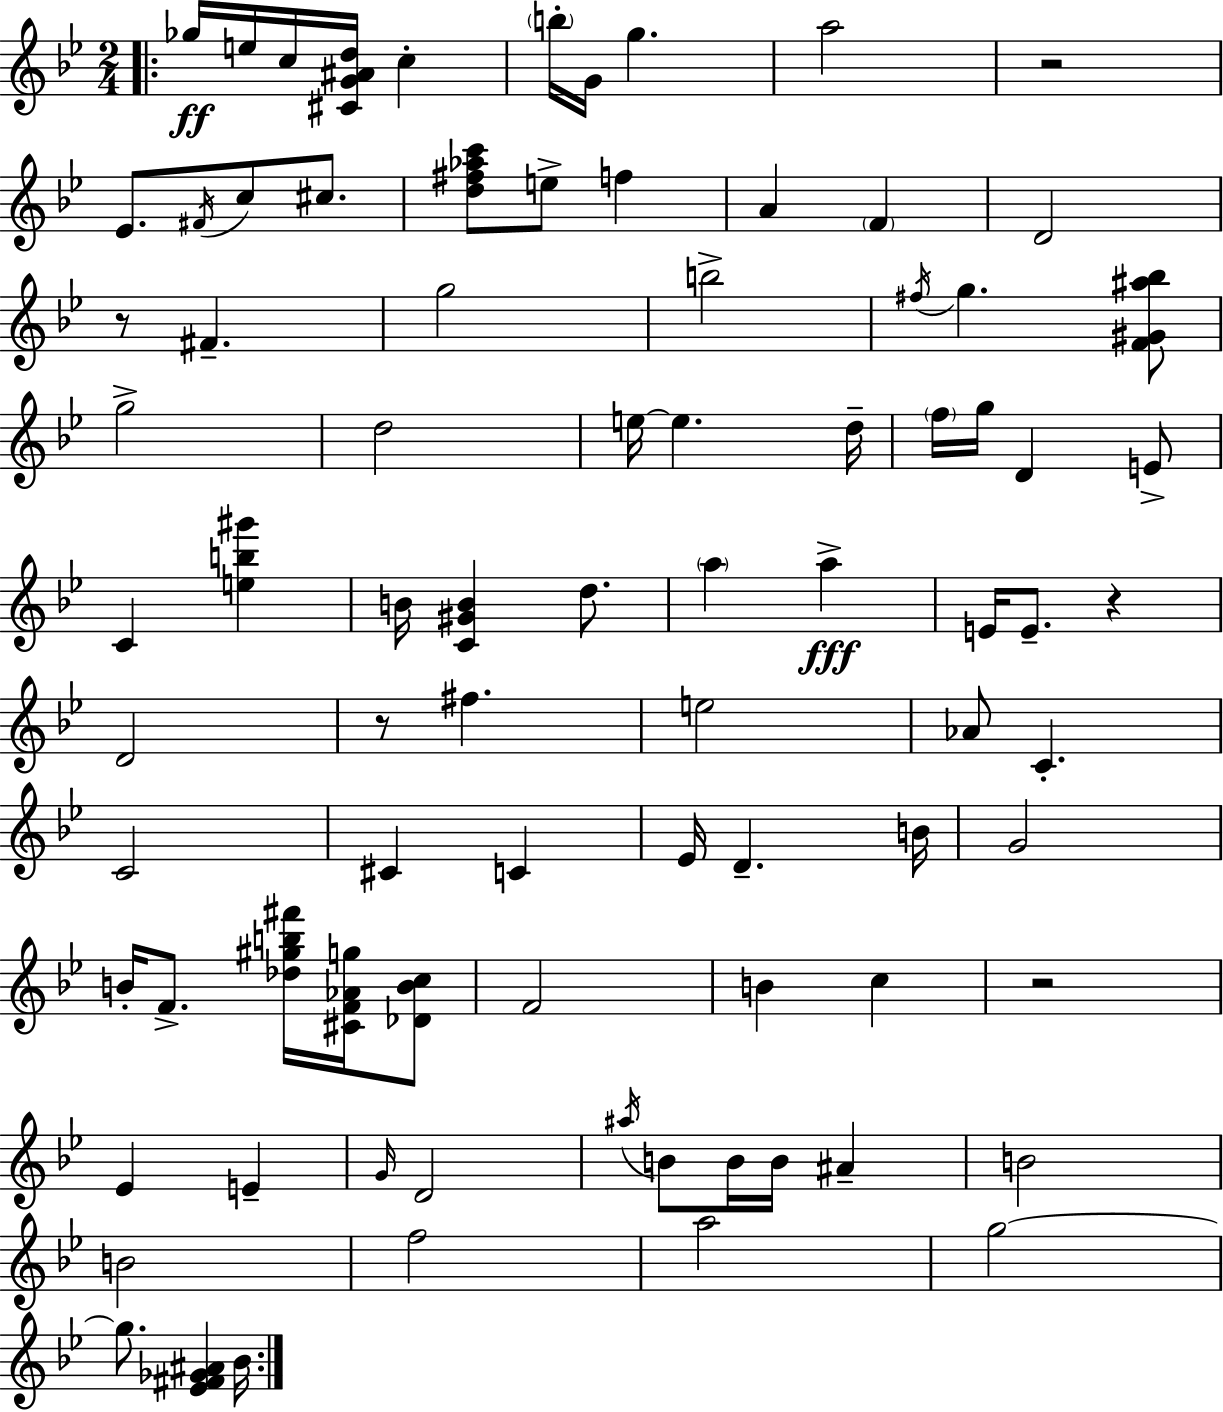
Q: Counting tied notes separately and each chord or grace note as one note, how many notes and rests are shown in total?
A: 85